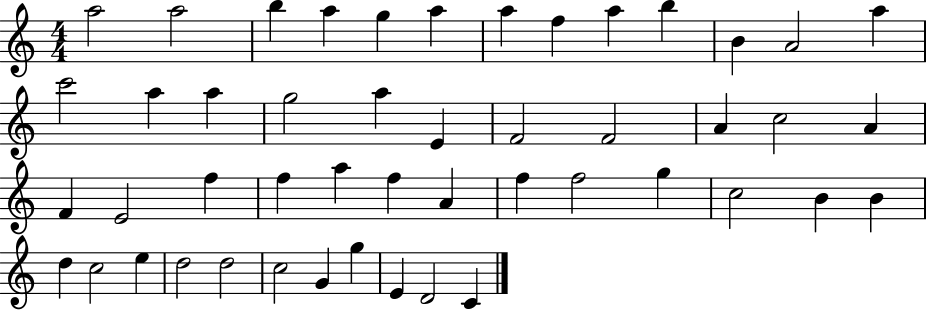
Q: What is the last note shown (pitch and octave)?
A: C4